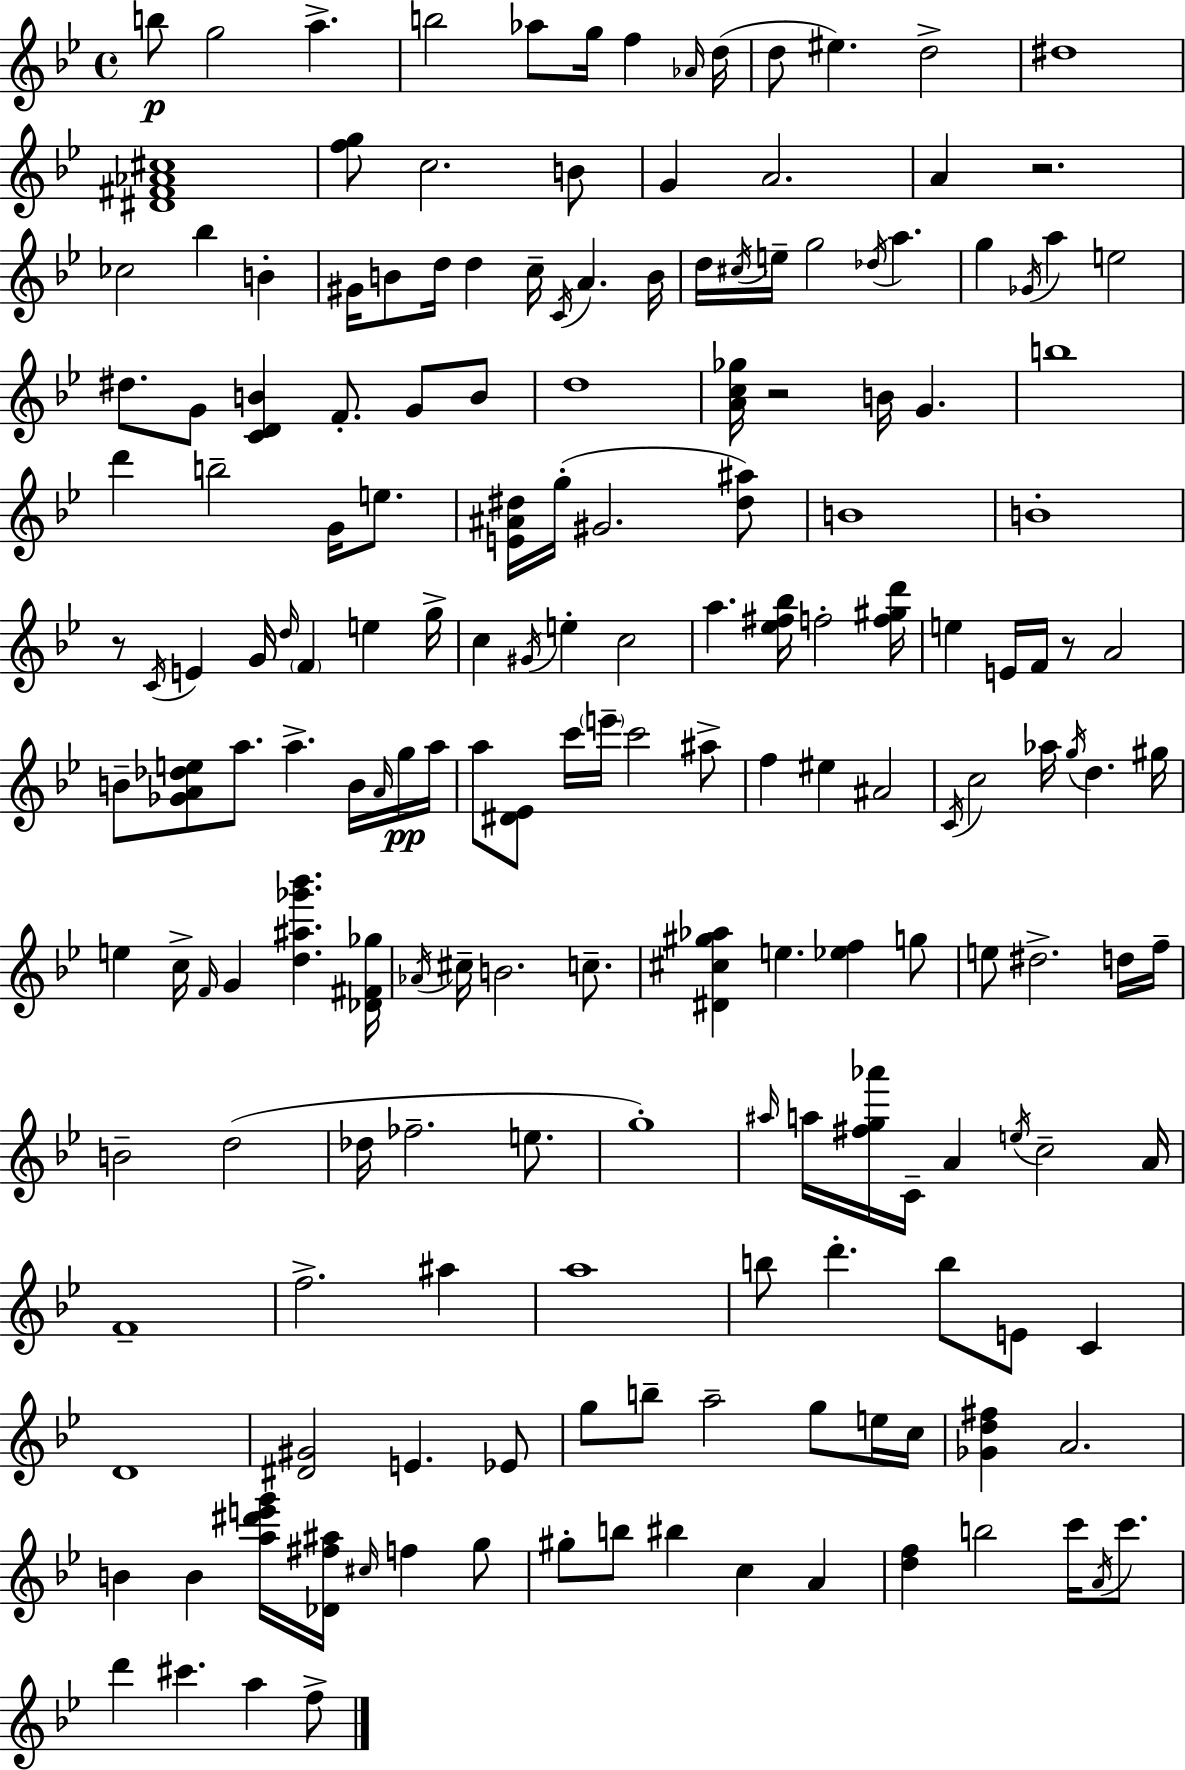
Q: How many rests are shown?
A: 4